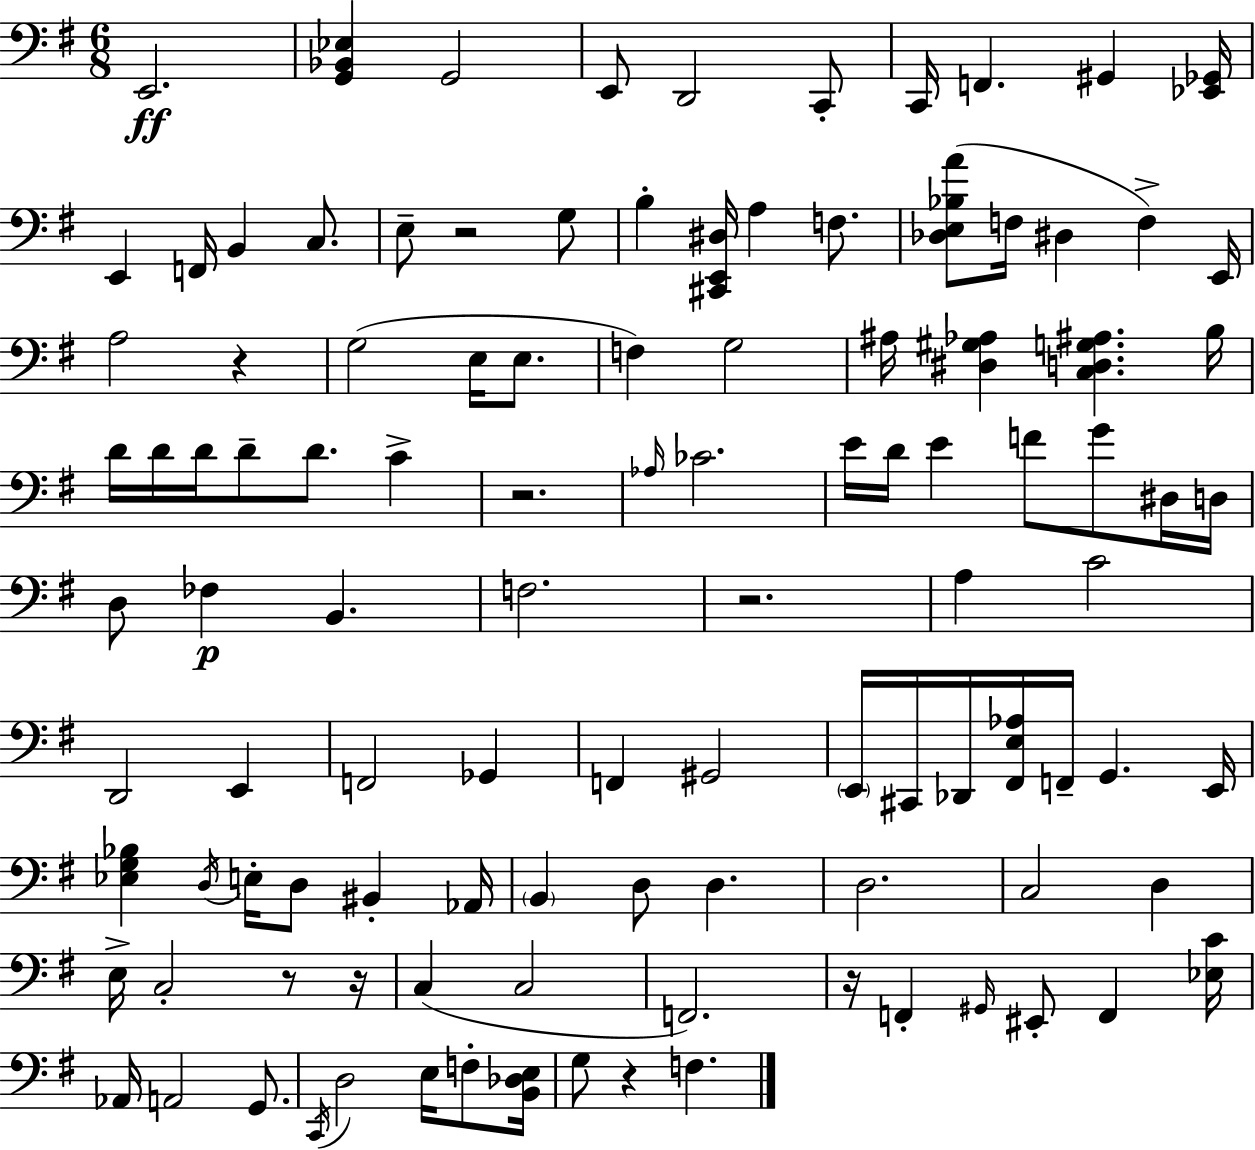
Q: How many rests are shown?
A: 8